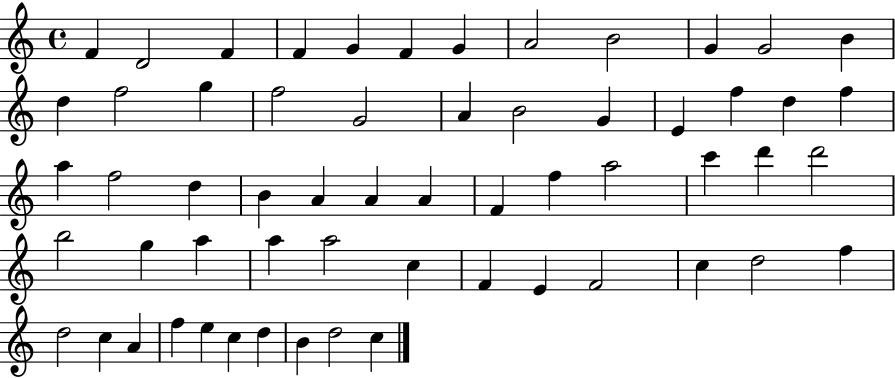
X:1
T:
M:C
L:1/8
K:C
F2 D4 F2 | F2 G2 F2 G2 | A4 B4 | G2 G4 B2 |
d2 f4 g2 | f4 G4 | A2 B4 G2 | E2 f2 d2 f2 |
a2 f4 d2 | B2 A2 A2 A2 | F2 f2 a4 | c'2 d'2 d'4 |
b4 g2 a2 | a2 a4 c2 | F2 E2 F4 | c2 d4 f2 |
d4 c2 A2 | f2 e2 c2 d2 | B2 d4 c2 |]